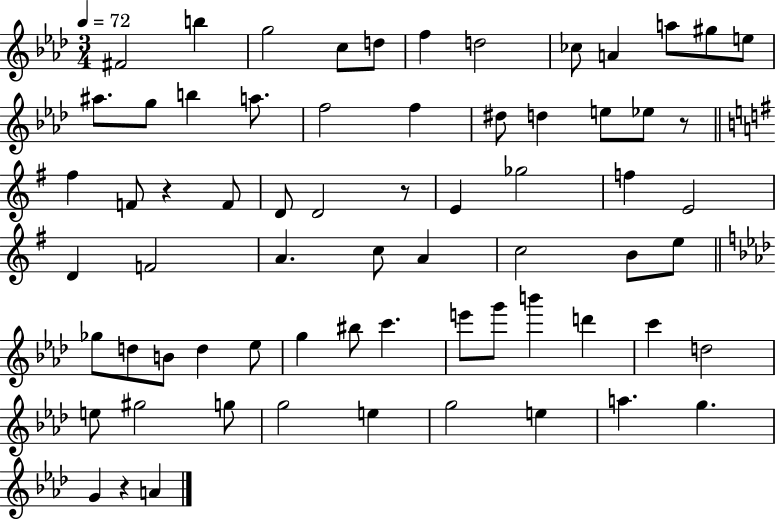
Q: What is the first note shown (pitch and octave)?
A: F#4